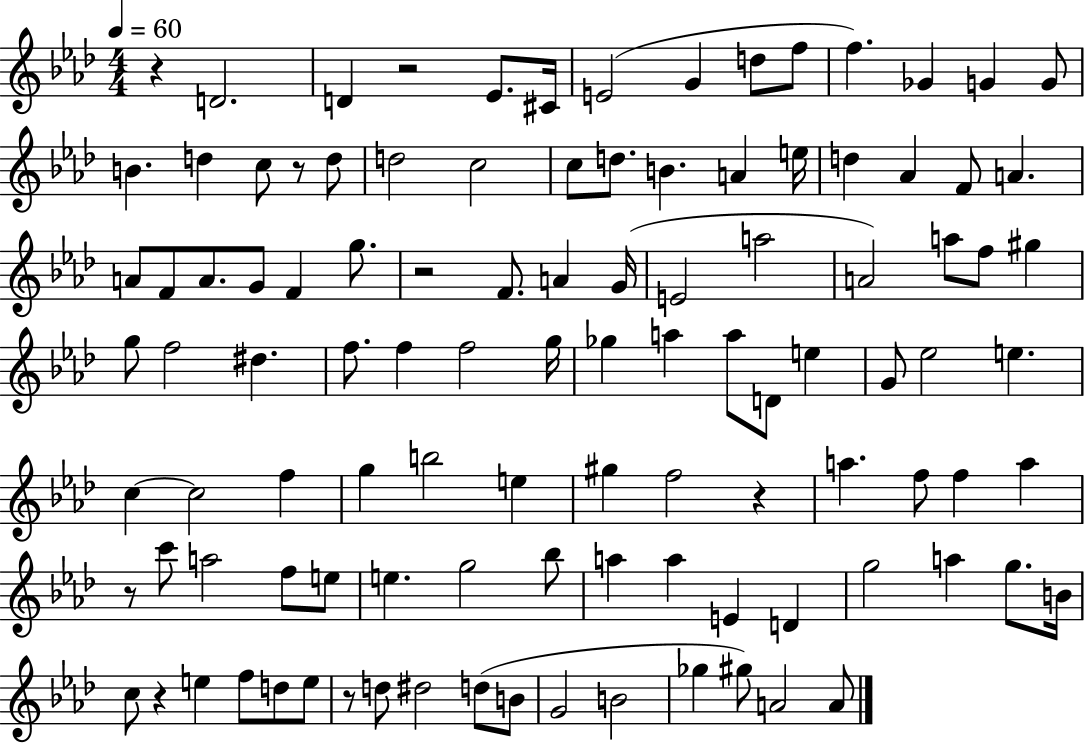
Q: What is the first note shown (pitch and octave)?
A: D4